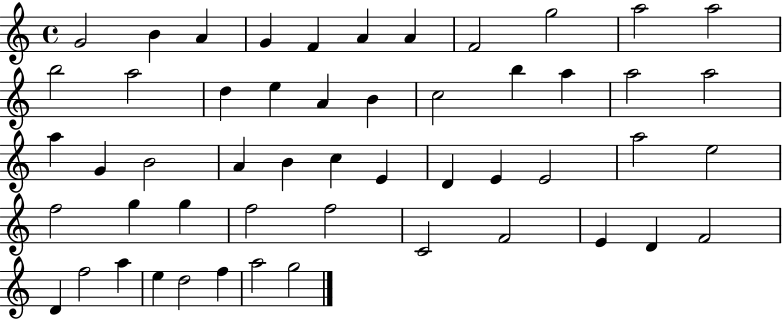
G4/h B4/q A4/q G4/q F4/q A4/q A4/q F4/h G5/h A5/h A5/h B5/h A5/h D5/q E5/q A4/q B4/q C5/h B5/q A5/q A5/h A5/h A5/q G4/q B4/h A4/q B4/q C5/q E4/q D4/q E4/q E4/h A5/h E5/h F5/h G5/q G5/q F5/h F5/h C4/h F4/h E4/q D4/q F4/h D4/q F5/h A5/q E5/q D5/h F5/q A5/h G5/h